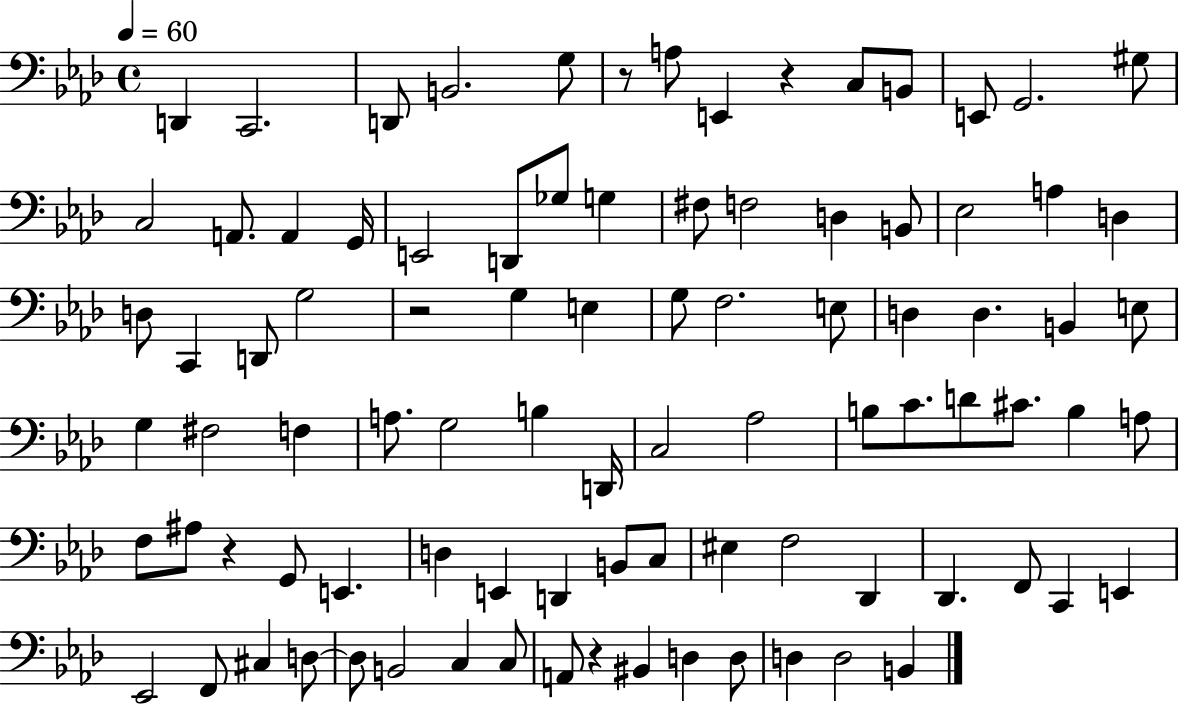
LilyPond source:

{
  \clef bass
  \time 4/4
  \defaultTimeSignature
  \key aes \major
  \tempo 4 = 60
  d,4 c,2. | d,8 b,2. g8 | r8 a8 e,4 r4 c8 b,8 | e,8 g,2. gis8 | \break c2 a,8. a,4 g,16 | e,2 d,8 ges8 g4 | fis8 f2 d4 b,8 | ees2 a4 d4 | \break d8 c,4 d,8 g2 | r2 g4 e4 | g8 f2. e8 | d4 d4. b,4 e8 | \break g4 fis2 f4 | a8. g2 b4 d,16 | c2 aes2 | b8 c'8. d'8 cis'8. b4 a8 | \break f8 ais8 r4 g,8 e,4. | d4 e,4 d,4 b,8 c8 | eis4 f2 des,4 | des,4. f,8 c,4 e,4 | \break ees,2 f,8 cis4 d8~ | d8 b,2 c4 c8 | a,8 r4 bis,4 d4 d8 | d4 d2 b,4 | \break \bar "|."
}